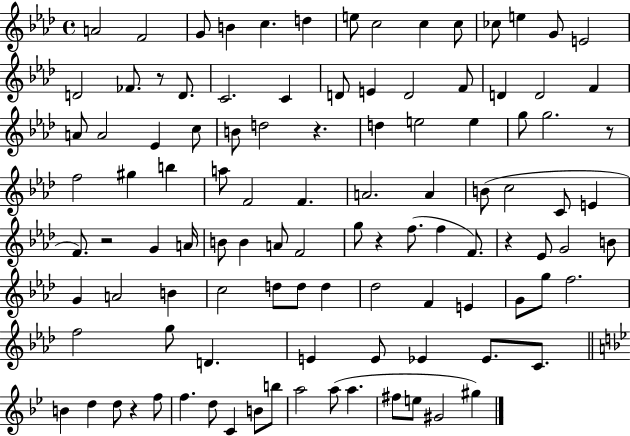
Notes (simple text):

A4/h F4/h G4/e B4/q C5/q. D5/q E5/e C5/h C5/q C5/e Cb5/e E5/q G4/e E4/h D4/h Fb4/e. R/e D4/e. C4/h. C4/q D4/e E4/q D4/h F4/e D4/q D4/h F4/q A4/e A4/h Eb4/q C5/e B4/e D5/h R/q. D5/q E5/h E5/q G5/e G5/h. R/e F5/h G#5/q B5/q A5/e F4/h F4/q. A4/h. A4/q B4/e C5/h C4/e E4/q F4/e. R/h G4/q A4/s B4/e B4/q A4/e F4/h G5/e R/q F5/e. F5/q F4/e. R/q Eb4/e G4/h B4/e G4/q A4/h B4/q C5/h D5/e D5/e D5/q Db5/h F4/q E4/q G4/e G5/e F5/h. F5/h G5/e D4/q. E4/q E4/e Eb4/q Eb4/e. C4/e. B4/q D5/q D5/e R/q F5/e F5/q. D5/e C4/q B4/e B5/e A5/h A5/e A5/q. F#5/e E5/e G#4/h G#5/q